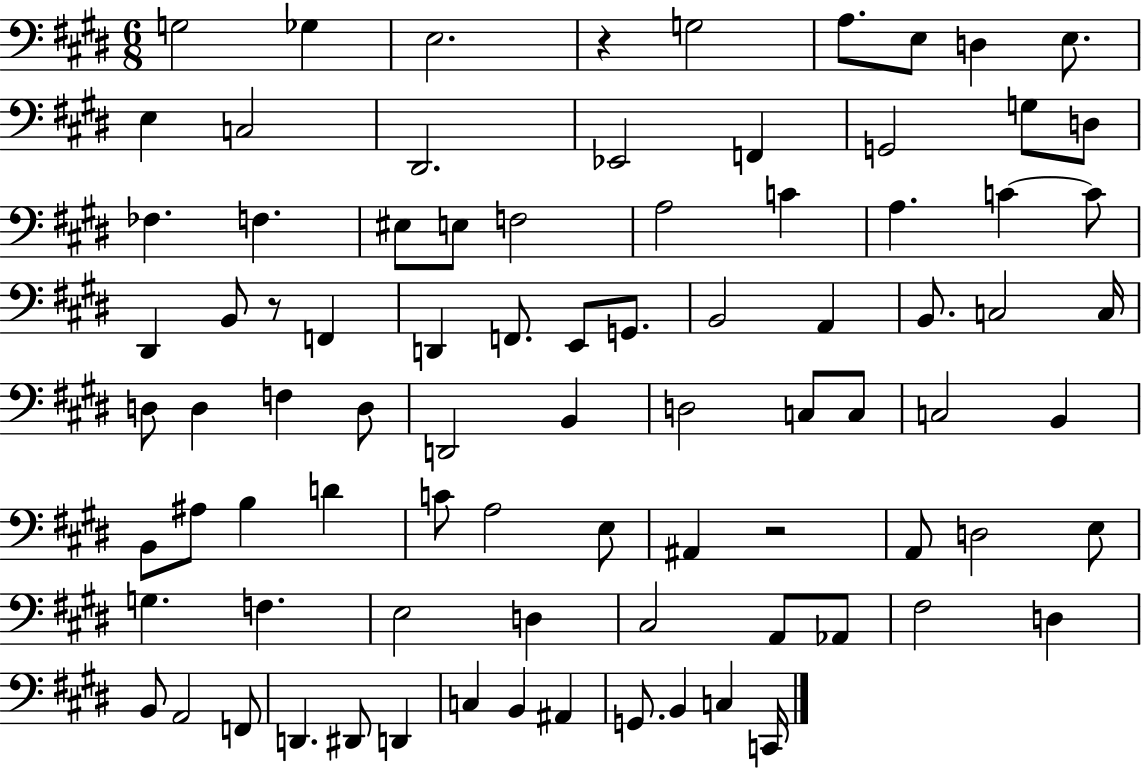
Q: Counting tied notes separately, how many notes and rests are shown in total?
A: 85